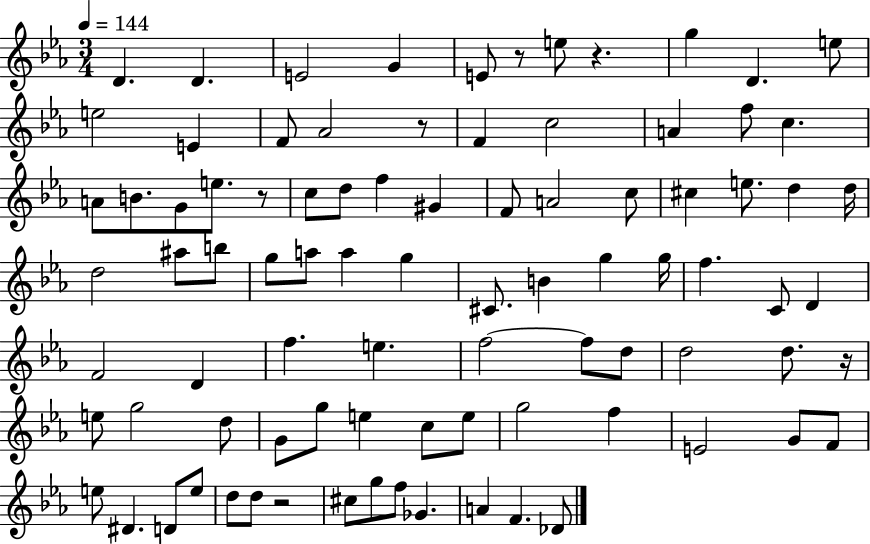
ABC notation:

X:1
T:
M:3/4
L:1/8
Q:1/4=144
K:Eb
D3 D3 | =E4 G2 | =E z =e z3 | g2 D3 =e |
=e4 =E2 | F A4 z | F2 c4 | =A2 f c3 |
=A =B3/2 G =e3/2 z | c d f2 ^G2 | F =A4 c | ^c2 =e3/2 d2 d/2 |
d4 ^a =b | g =a =a2 g2 | ^C3/2 =B2 g2 g/2 | f3 C D2 |
F4 D2 | f3 =e3 | f4- f d | d4 d3/2 z/2 |
=e g4 d | G g =e2 c =e | g4 f2 | =E4 G F |
=e ^D3 =D =e | d d z4 | ^c g f _G3 | =A2 F3 _D |]